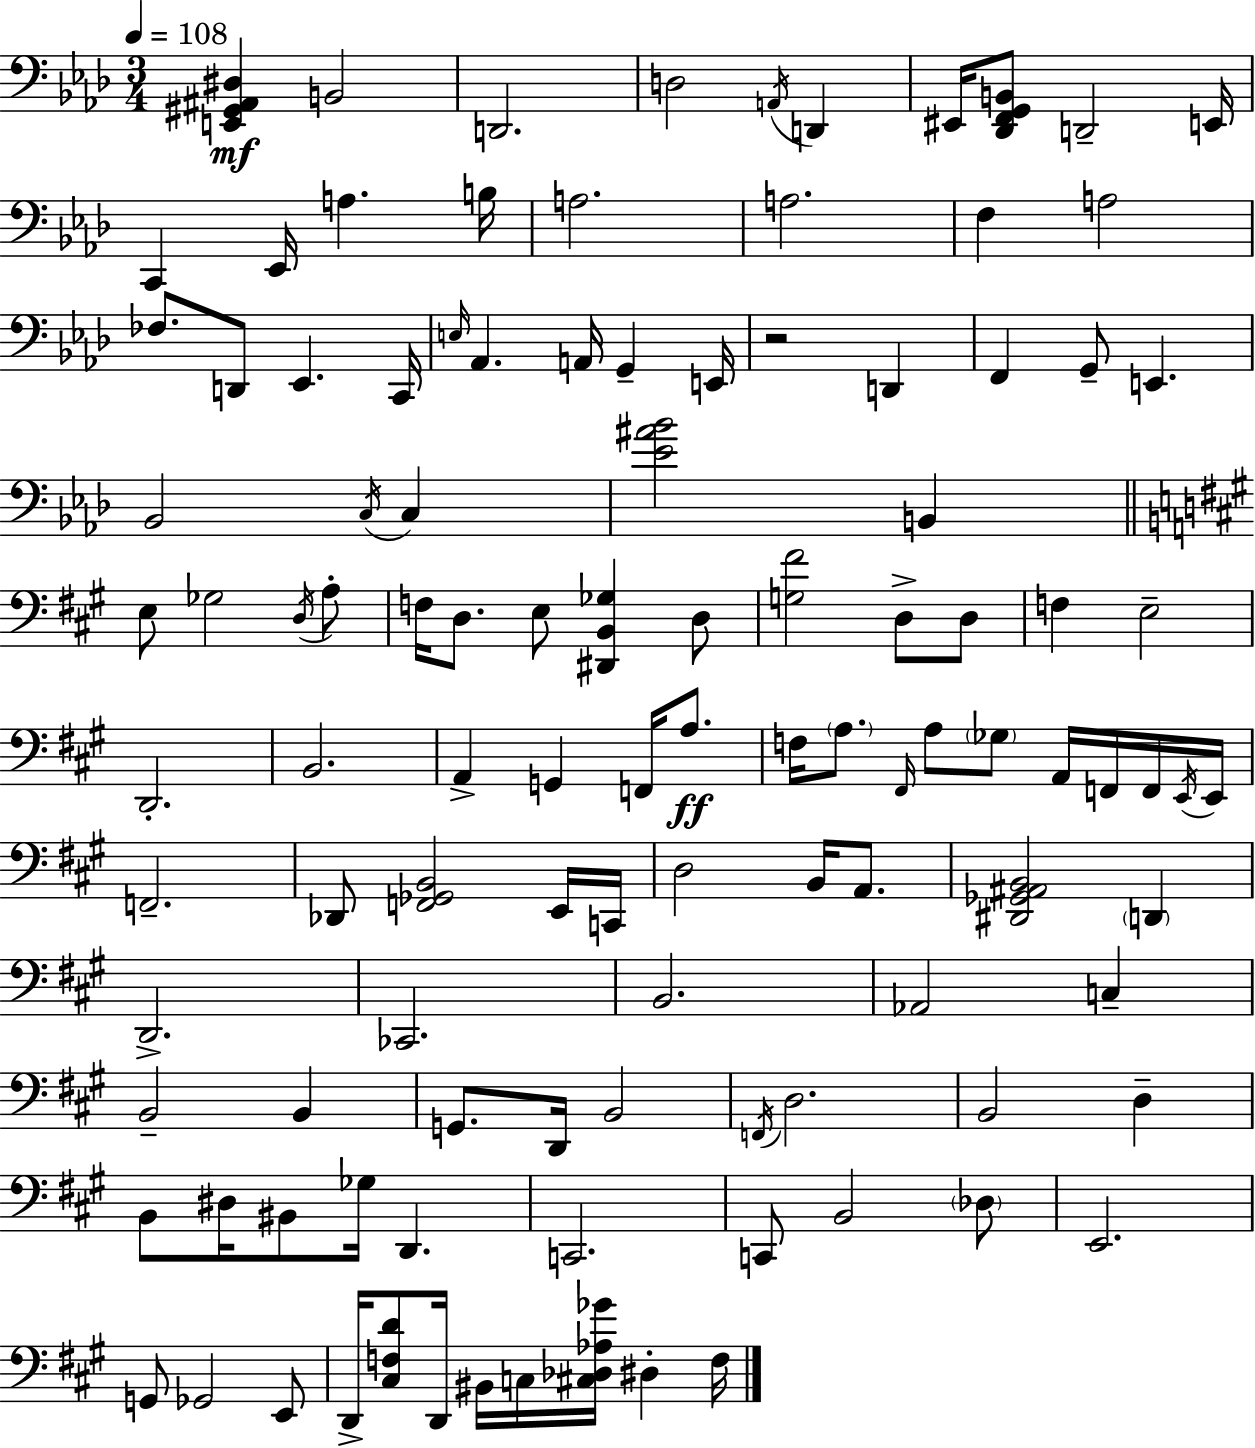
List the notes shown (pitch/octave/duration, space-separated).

[E2,G#2,A#2,D#3]/q B2/h D2/h. D3/h {A2/s} D2/q E#2/s [Db2,F2,G2,B2]/e D2/h E2/s C2/q Eb2/s A3/q. B3/s A3/h. A3/h. F3/q A3/h Fb3/e. D2/e Eb2/q. C2/s {E3/s} Ab2/q. A2/s G2/q E2/s R/h D2/q F2/q G2/e E2/q. Bb2/h {C3/s} C3/q [Eb4,A#4,Bb4]/h B2/q E3/e Gb3/h {D3/s} A3/e F3/s D3/e. E3/e [D#2,B2,Gb3]/q D3/e [G3,F#4]/h D3/e D3/e F3/q E3/h D2/h. B2/h. A2/q G2/q F2/s A3/e. F3/s A3/e. {F#2/s} A3/e Gb3/e A2/s F2/s F2/s {E2/s} E2/s F2/h. Db2/e [F2,Gb2,B2]/h E2/s C2/s D3/h B2/s A2/e. [D#2,Gb2,A#2,B2]/h D2/q D2/h. Cb2/h. B2/h. Ab2/h C3/q B2/h B2/q G2/e. D2/s B2/h {F2/s} D3/h. B2/h D3/q B2/e D#3/s B#2/e Gb3/s D2/q. C2/h. C2/e B2/h Db3/e E2/h. G2/e Gb2/h E2/e D2/s [C#3,F3,D4]/e D2/s B#2/s C3/s [C#3,Db3,Ab3,Gb4]/s D#3/q F3/s